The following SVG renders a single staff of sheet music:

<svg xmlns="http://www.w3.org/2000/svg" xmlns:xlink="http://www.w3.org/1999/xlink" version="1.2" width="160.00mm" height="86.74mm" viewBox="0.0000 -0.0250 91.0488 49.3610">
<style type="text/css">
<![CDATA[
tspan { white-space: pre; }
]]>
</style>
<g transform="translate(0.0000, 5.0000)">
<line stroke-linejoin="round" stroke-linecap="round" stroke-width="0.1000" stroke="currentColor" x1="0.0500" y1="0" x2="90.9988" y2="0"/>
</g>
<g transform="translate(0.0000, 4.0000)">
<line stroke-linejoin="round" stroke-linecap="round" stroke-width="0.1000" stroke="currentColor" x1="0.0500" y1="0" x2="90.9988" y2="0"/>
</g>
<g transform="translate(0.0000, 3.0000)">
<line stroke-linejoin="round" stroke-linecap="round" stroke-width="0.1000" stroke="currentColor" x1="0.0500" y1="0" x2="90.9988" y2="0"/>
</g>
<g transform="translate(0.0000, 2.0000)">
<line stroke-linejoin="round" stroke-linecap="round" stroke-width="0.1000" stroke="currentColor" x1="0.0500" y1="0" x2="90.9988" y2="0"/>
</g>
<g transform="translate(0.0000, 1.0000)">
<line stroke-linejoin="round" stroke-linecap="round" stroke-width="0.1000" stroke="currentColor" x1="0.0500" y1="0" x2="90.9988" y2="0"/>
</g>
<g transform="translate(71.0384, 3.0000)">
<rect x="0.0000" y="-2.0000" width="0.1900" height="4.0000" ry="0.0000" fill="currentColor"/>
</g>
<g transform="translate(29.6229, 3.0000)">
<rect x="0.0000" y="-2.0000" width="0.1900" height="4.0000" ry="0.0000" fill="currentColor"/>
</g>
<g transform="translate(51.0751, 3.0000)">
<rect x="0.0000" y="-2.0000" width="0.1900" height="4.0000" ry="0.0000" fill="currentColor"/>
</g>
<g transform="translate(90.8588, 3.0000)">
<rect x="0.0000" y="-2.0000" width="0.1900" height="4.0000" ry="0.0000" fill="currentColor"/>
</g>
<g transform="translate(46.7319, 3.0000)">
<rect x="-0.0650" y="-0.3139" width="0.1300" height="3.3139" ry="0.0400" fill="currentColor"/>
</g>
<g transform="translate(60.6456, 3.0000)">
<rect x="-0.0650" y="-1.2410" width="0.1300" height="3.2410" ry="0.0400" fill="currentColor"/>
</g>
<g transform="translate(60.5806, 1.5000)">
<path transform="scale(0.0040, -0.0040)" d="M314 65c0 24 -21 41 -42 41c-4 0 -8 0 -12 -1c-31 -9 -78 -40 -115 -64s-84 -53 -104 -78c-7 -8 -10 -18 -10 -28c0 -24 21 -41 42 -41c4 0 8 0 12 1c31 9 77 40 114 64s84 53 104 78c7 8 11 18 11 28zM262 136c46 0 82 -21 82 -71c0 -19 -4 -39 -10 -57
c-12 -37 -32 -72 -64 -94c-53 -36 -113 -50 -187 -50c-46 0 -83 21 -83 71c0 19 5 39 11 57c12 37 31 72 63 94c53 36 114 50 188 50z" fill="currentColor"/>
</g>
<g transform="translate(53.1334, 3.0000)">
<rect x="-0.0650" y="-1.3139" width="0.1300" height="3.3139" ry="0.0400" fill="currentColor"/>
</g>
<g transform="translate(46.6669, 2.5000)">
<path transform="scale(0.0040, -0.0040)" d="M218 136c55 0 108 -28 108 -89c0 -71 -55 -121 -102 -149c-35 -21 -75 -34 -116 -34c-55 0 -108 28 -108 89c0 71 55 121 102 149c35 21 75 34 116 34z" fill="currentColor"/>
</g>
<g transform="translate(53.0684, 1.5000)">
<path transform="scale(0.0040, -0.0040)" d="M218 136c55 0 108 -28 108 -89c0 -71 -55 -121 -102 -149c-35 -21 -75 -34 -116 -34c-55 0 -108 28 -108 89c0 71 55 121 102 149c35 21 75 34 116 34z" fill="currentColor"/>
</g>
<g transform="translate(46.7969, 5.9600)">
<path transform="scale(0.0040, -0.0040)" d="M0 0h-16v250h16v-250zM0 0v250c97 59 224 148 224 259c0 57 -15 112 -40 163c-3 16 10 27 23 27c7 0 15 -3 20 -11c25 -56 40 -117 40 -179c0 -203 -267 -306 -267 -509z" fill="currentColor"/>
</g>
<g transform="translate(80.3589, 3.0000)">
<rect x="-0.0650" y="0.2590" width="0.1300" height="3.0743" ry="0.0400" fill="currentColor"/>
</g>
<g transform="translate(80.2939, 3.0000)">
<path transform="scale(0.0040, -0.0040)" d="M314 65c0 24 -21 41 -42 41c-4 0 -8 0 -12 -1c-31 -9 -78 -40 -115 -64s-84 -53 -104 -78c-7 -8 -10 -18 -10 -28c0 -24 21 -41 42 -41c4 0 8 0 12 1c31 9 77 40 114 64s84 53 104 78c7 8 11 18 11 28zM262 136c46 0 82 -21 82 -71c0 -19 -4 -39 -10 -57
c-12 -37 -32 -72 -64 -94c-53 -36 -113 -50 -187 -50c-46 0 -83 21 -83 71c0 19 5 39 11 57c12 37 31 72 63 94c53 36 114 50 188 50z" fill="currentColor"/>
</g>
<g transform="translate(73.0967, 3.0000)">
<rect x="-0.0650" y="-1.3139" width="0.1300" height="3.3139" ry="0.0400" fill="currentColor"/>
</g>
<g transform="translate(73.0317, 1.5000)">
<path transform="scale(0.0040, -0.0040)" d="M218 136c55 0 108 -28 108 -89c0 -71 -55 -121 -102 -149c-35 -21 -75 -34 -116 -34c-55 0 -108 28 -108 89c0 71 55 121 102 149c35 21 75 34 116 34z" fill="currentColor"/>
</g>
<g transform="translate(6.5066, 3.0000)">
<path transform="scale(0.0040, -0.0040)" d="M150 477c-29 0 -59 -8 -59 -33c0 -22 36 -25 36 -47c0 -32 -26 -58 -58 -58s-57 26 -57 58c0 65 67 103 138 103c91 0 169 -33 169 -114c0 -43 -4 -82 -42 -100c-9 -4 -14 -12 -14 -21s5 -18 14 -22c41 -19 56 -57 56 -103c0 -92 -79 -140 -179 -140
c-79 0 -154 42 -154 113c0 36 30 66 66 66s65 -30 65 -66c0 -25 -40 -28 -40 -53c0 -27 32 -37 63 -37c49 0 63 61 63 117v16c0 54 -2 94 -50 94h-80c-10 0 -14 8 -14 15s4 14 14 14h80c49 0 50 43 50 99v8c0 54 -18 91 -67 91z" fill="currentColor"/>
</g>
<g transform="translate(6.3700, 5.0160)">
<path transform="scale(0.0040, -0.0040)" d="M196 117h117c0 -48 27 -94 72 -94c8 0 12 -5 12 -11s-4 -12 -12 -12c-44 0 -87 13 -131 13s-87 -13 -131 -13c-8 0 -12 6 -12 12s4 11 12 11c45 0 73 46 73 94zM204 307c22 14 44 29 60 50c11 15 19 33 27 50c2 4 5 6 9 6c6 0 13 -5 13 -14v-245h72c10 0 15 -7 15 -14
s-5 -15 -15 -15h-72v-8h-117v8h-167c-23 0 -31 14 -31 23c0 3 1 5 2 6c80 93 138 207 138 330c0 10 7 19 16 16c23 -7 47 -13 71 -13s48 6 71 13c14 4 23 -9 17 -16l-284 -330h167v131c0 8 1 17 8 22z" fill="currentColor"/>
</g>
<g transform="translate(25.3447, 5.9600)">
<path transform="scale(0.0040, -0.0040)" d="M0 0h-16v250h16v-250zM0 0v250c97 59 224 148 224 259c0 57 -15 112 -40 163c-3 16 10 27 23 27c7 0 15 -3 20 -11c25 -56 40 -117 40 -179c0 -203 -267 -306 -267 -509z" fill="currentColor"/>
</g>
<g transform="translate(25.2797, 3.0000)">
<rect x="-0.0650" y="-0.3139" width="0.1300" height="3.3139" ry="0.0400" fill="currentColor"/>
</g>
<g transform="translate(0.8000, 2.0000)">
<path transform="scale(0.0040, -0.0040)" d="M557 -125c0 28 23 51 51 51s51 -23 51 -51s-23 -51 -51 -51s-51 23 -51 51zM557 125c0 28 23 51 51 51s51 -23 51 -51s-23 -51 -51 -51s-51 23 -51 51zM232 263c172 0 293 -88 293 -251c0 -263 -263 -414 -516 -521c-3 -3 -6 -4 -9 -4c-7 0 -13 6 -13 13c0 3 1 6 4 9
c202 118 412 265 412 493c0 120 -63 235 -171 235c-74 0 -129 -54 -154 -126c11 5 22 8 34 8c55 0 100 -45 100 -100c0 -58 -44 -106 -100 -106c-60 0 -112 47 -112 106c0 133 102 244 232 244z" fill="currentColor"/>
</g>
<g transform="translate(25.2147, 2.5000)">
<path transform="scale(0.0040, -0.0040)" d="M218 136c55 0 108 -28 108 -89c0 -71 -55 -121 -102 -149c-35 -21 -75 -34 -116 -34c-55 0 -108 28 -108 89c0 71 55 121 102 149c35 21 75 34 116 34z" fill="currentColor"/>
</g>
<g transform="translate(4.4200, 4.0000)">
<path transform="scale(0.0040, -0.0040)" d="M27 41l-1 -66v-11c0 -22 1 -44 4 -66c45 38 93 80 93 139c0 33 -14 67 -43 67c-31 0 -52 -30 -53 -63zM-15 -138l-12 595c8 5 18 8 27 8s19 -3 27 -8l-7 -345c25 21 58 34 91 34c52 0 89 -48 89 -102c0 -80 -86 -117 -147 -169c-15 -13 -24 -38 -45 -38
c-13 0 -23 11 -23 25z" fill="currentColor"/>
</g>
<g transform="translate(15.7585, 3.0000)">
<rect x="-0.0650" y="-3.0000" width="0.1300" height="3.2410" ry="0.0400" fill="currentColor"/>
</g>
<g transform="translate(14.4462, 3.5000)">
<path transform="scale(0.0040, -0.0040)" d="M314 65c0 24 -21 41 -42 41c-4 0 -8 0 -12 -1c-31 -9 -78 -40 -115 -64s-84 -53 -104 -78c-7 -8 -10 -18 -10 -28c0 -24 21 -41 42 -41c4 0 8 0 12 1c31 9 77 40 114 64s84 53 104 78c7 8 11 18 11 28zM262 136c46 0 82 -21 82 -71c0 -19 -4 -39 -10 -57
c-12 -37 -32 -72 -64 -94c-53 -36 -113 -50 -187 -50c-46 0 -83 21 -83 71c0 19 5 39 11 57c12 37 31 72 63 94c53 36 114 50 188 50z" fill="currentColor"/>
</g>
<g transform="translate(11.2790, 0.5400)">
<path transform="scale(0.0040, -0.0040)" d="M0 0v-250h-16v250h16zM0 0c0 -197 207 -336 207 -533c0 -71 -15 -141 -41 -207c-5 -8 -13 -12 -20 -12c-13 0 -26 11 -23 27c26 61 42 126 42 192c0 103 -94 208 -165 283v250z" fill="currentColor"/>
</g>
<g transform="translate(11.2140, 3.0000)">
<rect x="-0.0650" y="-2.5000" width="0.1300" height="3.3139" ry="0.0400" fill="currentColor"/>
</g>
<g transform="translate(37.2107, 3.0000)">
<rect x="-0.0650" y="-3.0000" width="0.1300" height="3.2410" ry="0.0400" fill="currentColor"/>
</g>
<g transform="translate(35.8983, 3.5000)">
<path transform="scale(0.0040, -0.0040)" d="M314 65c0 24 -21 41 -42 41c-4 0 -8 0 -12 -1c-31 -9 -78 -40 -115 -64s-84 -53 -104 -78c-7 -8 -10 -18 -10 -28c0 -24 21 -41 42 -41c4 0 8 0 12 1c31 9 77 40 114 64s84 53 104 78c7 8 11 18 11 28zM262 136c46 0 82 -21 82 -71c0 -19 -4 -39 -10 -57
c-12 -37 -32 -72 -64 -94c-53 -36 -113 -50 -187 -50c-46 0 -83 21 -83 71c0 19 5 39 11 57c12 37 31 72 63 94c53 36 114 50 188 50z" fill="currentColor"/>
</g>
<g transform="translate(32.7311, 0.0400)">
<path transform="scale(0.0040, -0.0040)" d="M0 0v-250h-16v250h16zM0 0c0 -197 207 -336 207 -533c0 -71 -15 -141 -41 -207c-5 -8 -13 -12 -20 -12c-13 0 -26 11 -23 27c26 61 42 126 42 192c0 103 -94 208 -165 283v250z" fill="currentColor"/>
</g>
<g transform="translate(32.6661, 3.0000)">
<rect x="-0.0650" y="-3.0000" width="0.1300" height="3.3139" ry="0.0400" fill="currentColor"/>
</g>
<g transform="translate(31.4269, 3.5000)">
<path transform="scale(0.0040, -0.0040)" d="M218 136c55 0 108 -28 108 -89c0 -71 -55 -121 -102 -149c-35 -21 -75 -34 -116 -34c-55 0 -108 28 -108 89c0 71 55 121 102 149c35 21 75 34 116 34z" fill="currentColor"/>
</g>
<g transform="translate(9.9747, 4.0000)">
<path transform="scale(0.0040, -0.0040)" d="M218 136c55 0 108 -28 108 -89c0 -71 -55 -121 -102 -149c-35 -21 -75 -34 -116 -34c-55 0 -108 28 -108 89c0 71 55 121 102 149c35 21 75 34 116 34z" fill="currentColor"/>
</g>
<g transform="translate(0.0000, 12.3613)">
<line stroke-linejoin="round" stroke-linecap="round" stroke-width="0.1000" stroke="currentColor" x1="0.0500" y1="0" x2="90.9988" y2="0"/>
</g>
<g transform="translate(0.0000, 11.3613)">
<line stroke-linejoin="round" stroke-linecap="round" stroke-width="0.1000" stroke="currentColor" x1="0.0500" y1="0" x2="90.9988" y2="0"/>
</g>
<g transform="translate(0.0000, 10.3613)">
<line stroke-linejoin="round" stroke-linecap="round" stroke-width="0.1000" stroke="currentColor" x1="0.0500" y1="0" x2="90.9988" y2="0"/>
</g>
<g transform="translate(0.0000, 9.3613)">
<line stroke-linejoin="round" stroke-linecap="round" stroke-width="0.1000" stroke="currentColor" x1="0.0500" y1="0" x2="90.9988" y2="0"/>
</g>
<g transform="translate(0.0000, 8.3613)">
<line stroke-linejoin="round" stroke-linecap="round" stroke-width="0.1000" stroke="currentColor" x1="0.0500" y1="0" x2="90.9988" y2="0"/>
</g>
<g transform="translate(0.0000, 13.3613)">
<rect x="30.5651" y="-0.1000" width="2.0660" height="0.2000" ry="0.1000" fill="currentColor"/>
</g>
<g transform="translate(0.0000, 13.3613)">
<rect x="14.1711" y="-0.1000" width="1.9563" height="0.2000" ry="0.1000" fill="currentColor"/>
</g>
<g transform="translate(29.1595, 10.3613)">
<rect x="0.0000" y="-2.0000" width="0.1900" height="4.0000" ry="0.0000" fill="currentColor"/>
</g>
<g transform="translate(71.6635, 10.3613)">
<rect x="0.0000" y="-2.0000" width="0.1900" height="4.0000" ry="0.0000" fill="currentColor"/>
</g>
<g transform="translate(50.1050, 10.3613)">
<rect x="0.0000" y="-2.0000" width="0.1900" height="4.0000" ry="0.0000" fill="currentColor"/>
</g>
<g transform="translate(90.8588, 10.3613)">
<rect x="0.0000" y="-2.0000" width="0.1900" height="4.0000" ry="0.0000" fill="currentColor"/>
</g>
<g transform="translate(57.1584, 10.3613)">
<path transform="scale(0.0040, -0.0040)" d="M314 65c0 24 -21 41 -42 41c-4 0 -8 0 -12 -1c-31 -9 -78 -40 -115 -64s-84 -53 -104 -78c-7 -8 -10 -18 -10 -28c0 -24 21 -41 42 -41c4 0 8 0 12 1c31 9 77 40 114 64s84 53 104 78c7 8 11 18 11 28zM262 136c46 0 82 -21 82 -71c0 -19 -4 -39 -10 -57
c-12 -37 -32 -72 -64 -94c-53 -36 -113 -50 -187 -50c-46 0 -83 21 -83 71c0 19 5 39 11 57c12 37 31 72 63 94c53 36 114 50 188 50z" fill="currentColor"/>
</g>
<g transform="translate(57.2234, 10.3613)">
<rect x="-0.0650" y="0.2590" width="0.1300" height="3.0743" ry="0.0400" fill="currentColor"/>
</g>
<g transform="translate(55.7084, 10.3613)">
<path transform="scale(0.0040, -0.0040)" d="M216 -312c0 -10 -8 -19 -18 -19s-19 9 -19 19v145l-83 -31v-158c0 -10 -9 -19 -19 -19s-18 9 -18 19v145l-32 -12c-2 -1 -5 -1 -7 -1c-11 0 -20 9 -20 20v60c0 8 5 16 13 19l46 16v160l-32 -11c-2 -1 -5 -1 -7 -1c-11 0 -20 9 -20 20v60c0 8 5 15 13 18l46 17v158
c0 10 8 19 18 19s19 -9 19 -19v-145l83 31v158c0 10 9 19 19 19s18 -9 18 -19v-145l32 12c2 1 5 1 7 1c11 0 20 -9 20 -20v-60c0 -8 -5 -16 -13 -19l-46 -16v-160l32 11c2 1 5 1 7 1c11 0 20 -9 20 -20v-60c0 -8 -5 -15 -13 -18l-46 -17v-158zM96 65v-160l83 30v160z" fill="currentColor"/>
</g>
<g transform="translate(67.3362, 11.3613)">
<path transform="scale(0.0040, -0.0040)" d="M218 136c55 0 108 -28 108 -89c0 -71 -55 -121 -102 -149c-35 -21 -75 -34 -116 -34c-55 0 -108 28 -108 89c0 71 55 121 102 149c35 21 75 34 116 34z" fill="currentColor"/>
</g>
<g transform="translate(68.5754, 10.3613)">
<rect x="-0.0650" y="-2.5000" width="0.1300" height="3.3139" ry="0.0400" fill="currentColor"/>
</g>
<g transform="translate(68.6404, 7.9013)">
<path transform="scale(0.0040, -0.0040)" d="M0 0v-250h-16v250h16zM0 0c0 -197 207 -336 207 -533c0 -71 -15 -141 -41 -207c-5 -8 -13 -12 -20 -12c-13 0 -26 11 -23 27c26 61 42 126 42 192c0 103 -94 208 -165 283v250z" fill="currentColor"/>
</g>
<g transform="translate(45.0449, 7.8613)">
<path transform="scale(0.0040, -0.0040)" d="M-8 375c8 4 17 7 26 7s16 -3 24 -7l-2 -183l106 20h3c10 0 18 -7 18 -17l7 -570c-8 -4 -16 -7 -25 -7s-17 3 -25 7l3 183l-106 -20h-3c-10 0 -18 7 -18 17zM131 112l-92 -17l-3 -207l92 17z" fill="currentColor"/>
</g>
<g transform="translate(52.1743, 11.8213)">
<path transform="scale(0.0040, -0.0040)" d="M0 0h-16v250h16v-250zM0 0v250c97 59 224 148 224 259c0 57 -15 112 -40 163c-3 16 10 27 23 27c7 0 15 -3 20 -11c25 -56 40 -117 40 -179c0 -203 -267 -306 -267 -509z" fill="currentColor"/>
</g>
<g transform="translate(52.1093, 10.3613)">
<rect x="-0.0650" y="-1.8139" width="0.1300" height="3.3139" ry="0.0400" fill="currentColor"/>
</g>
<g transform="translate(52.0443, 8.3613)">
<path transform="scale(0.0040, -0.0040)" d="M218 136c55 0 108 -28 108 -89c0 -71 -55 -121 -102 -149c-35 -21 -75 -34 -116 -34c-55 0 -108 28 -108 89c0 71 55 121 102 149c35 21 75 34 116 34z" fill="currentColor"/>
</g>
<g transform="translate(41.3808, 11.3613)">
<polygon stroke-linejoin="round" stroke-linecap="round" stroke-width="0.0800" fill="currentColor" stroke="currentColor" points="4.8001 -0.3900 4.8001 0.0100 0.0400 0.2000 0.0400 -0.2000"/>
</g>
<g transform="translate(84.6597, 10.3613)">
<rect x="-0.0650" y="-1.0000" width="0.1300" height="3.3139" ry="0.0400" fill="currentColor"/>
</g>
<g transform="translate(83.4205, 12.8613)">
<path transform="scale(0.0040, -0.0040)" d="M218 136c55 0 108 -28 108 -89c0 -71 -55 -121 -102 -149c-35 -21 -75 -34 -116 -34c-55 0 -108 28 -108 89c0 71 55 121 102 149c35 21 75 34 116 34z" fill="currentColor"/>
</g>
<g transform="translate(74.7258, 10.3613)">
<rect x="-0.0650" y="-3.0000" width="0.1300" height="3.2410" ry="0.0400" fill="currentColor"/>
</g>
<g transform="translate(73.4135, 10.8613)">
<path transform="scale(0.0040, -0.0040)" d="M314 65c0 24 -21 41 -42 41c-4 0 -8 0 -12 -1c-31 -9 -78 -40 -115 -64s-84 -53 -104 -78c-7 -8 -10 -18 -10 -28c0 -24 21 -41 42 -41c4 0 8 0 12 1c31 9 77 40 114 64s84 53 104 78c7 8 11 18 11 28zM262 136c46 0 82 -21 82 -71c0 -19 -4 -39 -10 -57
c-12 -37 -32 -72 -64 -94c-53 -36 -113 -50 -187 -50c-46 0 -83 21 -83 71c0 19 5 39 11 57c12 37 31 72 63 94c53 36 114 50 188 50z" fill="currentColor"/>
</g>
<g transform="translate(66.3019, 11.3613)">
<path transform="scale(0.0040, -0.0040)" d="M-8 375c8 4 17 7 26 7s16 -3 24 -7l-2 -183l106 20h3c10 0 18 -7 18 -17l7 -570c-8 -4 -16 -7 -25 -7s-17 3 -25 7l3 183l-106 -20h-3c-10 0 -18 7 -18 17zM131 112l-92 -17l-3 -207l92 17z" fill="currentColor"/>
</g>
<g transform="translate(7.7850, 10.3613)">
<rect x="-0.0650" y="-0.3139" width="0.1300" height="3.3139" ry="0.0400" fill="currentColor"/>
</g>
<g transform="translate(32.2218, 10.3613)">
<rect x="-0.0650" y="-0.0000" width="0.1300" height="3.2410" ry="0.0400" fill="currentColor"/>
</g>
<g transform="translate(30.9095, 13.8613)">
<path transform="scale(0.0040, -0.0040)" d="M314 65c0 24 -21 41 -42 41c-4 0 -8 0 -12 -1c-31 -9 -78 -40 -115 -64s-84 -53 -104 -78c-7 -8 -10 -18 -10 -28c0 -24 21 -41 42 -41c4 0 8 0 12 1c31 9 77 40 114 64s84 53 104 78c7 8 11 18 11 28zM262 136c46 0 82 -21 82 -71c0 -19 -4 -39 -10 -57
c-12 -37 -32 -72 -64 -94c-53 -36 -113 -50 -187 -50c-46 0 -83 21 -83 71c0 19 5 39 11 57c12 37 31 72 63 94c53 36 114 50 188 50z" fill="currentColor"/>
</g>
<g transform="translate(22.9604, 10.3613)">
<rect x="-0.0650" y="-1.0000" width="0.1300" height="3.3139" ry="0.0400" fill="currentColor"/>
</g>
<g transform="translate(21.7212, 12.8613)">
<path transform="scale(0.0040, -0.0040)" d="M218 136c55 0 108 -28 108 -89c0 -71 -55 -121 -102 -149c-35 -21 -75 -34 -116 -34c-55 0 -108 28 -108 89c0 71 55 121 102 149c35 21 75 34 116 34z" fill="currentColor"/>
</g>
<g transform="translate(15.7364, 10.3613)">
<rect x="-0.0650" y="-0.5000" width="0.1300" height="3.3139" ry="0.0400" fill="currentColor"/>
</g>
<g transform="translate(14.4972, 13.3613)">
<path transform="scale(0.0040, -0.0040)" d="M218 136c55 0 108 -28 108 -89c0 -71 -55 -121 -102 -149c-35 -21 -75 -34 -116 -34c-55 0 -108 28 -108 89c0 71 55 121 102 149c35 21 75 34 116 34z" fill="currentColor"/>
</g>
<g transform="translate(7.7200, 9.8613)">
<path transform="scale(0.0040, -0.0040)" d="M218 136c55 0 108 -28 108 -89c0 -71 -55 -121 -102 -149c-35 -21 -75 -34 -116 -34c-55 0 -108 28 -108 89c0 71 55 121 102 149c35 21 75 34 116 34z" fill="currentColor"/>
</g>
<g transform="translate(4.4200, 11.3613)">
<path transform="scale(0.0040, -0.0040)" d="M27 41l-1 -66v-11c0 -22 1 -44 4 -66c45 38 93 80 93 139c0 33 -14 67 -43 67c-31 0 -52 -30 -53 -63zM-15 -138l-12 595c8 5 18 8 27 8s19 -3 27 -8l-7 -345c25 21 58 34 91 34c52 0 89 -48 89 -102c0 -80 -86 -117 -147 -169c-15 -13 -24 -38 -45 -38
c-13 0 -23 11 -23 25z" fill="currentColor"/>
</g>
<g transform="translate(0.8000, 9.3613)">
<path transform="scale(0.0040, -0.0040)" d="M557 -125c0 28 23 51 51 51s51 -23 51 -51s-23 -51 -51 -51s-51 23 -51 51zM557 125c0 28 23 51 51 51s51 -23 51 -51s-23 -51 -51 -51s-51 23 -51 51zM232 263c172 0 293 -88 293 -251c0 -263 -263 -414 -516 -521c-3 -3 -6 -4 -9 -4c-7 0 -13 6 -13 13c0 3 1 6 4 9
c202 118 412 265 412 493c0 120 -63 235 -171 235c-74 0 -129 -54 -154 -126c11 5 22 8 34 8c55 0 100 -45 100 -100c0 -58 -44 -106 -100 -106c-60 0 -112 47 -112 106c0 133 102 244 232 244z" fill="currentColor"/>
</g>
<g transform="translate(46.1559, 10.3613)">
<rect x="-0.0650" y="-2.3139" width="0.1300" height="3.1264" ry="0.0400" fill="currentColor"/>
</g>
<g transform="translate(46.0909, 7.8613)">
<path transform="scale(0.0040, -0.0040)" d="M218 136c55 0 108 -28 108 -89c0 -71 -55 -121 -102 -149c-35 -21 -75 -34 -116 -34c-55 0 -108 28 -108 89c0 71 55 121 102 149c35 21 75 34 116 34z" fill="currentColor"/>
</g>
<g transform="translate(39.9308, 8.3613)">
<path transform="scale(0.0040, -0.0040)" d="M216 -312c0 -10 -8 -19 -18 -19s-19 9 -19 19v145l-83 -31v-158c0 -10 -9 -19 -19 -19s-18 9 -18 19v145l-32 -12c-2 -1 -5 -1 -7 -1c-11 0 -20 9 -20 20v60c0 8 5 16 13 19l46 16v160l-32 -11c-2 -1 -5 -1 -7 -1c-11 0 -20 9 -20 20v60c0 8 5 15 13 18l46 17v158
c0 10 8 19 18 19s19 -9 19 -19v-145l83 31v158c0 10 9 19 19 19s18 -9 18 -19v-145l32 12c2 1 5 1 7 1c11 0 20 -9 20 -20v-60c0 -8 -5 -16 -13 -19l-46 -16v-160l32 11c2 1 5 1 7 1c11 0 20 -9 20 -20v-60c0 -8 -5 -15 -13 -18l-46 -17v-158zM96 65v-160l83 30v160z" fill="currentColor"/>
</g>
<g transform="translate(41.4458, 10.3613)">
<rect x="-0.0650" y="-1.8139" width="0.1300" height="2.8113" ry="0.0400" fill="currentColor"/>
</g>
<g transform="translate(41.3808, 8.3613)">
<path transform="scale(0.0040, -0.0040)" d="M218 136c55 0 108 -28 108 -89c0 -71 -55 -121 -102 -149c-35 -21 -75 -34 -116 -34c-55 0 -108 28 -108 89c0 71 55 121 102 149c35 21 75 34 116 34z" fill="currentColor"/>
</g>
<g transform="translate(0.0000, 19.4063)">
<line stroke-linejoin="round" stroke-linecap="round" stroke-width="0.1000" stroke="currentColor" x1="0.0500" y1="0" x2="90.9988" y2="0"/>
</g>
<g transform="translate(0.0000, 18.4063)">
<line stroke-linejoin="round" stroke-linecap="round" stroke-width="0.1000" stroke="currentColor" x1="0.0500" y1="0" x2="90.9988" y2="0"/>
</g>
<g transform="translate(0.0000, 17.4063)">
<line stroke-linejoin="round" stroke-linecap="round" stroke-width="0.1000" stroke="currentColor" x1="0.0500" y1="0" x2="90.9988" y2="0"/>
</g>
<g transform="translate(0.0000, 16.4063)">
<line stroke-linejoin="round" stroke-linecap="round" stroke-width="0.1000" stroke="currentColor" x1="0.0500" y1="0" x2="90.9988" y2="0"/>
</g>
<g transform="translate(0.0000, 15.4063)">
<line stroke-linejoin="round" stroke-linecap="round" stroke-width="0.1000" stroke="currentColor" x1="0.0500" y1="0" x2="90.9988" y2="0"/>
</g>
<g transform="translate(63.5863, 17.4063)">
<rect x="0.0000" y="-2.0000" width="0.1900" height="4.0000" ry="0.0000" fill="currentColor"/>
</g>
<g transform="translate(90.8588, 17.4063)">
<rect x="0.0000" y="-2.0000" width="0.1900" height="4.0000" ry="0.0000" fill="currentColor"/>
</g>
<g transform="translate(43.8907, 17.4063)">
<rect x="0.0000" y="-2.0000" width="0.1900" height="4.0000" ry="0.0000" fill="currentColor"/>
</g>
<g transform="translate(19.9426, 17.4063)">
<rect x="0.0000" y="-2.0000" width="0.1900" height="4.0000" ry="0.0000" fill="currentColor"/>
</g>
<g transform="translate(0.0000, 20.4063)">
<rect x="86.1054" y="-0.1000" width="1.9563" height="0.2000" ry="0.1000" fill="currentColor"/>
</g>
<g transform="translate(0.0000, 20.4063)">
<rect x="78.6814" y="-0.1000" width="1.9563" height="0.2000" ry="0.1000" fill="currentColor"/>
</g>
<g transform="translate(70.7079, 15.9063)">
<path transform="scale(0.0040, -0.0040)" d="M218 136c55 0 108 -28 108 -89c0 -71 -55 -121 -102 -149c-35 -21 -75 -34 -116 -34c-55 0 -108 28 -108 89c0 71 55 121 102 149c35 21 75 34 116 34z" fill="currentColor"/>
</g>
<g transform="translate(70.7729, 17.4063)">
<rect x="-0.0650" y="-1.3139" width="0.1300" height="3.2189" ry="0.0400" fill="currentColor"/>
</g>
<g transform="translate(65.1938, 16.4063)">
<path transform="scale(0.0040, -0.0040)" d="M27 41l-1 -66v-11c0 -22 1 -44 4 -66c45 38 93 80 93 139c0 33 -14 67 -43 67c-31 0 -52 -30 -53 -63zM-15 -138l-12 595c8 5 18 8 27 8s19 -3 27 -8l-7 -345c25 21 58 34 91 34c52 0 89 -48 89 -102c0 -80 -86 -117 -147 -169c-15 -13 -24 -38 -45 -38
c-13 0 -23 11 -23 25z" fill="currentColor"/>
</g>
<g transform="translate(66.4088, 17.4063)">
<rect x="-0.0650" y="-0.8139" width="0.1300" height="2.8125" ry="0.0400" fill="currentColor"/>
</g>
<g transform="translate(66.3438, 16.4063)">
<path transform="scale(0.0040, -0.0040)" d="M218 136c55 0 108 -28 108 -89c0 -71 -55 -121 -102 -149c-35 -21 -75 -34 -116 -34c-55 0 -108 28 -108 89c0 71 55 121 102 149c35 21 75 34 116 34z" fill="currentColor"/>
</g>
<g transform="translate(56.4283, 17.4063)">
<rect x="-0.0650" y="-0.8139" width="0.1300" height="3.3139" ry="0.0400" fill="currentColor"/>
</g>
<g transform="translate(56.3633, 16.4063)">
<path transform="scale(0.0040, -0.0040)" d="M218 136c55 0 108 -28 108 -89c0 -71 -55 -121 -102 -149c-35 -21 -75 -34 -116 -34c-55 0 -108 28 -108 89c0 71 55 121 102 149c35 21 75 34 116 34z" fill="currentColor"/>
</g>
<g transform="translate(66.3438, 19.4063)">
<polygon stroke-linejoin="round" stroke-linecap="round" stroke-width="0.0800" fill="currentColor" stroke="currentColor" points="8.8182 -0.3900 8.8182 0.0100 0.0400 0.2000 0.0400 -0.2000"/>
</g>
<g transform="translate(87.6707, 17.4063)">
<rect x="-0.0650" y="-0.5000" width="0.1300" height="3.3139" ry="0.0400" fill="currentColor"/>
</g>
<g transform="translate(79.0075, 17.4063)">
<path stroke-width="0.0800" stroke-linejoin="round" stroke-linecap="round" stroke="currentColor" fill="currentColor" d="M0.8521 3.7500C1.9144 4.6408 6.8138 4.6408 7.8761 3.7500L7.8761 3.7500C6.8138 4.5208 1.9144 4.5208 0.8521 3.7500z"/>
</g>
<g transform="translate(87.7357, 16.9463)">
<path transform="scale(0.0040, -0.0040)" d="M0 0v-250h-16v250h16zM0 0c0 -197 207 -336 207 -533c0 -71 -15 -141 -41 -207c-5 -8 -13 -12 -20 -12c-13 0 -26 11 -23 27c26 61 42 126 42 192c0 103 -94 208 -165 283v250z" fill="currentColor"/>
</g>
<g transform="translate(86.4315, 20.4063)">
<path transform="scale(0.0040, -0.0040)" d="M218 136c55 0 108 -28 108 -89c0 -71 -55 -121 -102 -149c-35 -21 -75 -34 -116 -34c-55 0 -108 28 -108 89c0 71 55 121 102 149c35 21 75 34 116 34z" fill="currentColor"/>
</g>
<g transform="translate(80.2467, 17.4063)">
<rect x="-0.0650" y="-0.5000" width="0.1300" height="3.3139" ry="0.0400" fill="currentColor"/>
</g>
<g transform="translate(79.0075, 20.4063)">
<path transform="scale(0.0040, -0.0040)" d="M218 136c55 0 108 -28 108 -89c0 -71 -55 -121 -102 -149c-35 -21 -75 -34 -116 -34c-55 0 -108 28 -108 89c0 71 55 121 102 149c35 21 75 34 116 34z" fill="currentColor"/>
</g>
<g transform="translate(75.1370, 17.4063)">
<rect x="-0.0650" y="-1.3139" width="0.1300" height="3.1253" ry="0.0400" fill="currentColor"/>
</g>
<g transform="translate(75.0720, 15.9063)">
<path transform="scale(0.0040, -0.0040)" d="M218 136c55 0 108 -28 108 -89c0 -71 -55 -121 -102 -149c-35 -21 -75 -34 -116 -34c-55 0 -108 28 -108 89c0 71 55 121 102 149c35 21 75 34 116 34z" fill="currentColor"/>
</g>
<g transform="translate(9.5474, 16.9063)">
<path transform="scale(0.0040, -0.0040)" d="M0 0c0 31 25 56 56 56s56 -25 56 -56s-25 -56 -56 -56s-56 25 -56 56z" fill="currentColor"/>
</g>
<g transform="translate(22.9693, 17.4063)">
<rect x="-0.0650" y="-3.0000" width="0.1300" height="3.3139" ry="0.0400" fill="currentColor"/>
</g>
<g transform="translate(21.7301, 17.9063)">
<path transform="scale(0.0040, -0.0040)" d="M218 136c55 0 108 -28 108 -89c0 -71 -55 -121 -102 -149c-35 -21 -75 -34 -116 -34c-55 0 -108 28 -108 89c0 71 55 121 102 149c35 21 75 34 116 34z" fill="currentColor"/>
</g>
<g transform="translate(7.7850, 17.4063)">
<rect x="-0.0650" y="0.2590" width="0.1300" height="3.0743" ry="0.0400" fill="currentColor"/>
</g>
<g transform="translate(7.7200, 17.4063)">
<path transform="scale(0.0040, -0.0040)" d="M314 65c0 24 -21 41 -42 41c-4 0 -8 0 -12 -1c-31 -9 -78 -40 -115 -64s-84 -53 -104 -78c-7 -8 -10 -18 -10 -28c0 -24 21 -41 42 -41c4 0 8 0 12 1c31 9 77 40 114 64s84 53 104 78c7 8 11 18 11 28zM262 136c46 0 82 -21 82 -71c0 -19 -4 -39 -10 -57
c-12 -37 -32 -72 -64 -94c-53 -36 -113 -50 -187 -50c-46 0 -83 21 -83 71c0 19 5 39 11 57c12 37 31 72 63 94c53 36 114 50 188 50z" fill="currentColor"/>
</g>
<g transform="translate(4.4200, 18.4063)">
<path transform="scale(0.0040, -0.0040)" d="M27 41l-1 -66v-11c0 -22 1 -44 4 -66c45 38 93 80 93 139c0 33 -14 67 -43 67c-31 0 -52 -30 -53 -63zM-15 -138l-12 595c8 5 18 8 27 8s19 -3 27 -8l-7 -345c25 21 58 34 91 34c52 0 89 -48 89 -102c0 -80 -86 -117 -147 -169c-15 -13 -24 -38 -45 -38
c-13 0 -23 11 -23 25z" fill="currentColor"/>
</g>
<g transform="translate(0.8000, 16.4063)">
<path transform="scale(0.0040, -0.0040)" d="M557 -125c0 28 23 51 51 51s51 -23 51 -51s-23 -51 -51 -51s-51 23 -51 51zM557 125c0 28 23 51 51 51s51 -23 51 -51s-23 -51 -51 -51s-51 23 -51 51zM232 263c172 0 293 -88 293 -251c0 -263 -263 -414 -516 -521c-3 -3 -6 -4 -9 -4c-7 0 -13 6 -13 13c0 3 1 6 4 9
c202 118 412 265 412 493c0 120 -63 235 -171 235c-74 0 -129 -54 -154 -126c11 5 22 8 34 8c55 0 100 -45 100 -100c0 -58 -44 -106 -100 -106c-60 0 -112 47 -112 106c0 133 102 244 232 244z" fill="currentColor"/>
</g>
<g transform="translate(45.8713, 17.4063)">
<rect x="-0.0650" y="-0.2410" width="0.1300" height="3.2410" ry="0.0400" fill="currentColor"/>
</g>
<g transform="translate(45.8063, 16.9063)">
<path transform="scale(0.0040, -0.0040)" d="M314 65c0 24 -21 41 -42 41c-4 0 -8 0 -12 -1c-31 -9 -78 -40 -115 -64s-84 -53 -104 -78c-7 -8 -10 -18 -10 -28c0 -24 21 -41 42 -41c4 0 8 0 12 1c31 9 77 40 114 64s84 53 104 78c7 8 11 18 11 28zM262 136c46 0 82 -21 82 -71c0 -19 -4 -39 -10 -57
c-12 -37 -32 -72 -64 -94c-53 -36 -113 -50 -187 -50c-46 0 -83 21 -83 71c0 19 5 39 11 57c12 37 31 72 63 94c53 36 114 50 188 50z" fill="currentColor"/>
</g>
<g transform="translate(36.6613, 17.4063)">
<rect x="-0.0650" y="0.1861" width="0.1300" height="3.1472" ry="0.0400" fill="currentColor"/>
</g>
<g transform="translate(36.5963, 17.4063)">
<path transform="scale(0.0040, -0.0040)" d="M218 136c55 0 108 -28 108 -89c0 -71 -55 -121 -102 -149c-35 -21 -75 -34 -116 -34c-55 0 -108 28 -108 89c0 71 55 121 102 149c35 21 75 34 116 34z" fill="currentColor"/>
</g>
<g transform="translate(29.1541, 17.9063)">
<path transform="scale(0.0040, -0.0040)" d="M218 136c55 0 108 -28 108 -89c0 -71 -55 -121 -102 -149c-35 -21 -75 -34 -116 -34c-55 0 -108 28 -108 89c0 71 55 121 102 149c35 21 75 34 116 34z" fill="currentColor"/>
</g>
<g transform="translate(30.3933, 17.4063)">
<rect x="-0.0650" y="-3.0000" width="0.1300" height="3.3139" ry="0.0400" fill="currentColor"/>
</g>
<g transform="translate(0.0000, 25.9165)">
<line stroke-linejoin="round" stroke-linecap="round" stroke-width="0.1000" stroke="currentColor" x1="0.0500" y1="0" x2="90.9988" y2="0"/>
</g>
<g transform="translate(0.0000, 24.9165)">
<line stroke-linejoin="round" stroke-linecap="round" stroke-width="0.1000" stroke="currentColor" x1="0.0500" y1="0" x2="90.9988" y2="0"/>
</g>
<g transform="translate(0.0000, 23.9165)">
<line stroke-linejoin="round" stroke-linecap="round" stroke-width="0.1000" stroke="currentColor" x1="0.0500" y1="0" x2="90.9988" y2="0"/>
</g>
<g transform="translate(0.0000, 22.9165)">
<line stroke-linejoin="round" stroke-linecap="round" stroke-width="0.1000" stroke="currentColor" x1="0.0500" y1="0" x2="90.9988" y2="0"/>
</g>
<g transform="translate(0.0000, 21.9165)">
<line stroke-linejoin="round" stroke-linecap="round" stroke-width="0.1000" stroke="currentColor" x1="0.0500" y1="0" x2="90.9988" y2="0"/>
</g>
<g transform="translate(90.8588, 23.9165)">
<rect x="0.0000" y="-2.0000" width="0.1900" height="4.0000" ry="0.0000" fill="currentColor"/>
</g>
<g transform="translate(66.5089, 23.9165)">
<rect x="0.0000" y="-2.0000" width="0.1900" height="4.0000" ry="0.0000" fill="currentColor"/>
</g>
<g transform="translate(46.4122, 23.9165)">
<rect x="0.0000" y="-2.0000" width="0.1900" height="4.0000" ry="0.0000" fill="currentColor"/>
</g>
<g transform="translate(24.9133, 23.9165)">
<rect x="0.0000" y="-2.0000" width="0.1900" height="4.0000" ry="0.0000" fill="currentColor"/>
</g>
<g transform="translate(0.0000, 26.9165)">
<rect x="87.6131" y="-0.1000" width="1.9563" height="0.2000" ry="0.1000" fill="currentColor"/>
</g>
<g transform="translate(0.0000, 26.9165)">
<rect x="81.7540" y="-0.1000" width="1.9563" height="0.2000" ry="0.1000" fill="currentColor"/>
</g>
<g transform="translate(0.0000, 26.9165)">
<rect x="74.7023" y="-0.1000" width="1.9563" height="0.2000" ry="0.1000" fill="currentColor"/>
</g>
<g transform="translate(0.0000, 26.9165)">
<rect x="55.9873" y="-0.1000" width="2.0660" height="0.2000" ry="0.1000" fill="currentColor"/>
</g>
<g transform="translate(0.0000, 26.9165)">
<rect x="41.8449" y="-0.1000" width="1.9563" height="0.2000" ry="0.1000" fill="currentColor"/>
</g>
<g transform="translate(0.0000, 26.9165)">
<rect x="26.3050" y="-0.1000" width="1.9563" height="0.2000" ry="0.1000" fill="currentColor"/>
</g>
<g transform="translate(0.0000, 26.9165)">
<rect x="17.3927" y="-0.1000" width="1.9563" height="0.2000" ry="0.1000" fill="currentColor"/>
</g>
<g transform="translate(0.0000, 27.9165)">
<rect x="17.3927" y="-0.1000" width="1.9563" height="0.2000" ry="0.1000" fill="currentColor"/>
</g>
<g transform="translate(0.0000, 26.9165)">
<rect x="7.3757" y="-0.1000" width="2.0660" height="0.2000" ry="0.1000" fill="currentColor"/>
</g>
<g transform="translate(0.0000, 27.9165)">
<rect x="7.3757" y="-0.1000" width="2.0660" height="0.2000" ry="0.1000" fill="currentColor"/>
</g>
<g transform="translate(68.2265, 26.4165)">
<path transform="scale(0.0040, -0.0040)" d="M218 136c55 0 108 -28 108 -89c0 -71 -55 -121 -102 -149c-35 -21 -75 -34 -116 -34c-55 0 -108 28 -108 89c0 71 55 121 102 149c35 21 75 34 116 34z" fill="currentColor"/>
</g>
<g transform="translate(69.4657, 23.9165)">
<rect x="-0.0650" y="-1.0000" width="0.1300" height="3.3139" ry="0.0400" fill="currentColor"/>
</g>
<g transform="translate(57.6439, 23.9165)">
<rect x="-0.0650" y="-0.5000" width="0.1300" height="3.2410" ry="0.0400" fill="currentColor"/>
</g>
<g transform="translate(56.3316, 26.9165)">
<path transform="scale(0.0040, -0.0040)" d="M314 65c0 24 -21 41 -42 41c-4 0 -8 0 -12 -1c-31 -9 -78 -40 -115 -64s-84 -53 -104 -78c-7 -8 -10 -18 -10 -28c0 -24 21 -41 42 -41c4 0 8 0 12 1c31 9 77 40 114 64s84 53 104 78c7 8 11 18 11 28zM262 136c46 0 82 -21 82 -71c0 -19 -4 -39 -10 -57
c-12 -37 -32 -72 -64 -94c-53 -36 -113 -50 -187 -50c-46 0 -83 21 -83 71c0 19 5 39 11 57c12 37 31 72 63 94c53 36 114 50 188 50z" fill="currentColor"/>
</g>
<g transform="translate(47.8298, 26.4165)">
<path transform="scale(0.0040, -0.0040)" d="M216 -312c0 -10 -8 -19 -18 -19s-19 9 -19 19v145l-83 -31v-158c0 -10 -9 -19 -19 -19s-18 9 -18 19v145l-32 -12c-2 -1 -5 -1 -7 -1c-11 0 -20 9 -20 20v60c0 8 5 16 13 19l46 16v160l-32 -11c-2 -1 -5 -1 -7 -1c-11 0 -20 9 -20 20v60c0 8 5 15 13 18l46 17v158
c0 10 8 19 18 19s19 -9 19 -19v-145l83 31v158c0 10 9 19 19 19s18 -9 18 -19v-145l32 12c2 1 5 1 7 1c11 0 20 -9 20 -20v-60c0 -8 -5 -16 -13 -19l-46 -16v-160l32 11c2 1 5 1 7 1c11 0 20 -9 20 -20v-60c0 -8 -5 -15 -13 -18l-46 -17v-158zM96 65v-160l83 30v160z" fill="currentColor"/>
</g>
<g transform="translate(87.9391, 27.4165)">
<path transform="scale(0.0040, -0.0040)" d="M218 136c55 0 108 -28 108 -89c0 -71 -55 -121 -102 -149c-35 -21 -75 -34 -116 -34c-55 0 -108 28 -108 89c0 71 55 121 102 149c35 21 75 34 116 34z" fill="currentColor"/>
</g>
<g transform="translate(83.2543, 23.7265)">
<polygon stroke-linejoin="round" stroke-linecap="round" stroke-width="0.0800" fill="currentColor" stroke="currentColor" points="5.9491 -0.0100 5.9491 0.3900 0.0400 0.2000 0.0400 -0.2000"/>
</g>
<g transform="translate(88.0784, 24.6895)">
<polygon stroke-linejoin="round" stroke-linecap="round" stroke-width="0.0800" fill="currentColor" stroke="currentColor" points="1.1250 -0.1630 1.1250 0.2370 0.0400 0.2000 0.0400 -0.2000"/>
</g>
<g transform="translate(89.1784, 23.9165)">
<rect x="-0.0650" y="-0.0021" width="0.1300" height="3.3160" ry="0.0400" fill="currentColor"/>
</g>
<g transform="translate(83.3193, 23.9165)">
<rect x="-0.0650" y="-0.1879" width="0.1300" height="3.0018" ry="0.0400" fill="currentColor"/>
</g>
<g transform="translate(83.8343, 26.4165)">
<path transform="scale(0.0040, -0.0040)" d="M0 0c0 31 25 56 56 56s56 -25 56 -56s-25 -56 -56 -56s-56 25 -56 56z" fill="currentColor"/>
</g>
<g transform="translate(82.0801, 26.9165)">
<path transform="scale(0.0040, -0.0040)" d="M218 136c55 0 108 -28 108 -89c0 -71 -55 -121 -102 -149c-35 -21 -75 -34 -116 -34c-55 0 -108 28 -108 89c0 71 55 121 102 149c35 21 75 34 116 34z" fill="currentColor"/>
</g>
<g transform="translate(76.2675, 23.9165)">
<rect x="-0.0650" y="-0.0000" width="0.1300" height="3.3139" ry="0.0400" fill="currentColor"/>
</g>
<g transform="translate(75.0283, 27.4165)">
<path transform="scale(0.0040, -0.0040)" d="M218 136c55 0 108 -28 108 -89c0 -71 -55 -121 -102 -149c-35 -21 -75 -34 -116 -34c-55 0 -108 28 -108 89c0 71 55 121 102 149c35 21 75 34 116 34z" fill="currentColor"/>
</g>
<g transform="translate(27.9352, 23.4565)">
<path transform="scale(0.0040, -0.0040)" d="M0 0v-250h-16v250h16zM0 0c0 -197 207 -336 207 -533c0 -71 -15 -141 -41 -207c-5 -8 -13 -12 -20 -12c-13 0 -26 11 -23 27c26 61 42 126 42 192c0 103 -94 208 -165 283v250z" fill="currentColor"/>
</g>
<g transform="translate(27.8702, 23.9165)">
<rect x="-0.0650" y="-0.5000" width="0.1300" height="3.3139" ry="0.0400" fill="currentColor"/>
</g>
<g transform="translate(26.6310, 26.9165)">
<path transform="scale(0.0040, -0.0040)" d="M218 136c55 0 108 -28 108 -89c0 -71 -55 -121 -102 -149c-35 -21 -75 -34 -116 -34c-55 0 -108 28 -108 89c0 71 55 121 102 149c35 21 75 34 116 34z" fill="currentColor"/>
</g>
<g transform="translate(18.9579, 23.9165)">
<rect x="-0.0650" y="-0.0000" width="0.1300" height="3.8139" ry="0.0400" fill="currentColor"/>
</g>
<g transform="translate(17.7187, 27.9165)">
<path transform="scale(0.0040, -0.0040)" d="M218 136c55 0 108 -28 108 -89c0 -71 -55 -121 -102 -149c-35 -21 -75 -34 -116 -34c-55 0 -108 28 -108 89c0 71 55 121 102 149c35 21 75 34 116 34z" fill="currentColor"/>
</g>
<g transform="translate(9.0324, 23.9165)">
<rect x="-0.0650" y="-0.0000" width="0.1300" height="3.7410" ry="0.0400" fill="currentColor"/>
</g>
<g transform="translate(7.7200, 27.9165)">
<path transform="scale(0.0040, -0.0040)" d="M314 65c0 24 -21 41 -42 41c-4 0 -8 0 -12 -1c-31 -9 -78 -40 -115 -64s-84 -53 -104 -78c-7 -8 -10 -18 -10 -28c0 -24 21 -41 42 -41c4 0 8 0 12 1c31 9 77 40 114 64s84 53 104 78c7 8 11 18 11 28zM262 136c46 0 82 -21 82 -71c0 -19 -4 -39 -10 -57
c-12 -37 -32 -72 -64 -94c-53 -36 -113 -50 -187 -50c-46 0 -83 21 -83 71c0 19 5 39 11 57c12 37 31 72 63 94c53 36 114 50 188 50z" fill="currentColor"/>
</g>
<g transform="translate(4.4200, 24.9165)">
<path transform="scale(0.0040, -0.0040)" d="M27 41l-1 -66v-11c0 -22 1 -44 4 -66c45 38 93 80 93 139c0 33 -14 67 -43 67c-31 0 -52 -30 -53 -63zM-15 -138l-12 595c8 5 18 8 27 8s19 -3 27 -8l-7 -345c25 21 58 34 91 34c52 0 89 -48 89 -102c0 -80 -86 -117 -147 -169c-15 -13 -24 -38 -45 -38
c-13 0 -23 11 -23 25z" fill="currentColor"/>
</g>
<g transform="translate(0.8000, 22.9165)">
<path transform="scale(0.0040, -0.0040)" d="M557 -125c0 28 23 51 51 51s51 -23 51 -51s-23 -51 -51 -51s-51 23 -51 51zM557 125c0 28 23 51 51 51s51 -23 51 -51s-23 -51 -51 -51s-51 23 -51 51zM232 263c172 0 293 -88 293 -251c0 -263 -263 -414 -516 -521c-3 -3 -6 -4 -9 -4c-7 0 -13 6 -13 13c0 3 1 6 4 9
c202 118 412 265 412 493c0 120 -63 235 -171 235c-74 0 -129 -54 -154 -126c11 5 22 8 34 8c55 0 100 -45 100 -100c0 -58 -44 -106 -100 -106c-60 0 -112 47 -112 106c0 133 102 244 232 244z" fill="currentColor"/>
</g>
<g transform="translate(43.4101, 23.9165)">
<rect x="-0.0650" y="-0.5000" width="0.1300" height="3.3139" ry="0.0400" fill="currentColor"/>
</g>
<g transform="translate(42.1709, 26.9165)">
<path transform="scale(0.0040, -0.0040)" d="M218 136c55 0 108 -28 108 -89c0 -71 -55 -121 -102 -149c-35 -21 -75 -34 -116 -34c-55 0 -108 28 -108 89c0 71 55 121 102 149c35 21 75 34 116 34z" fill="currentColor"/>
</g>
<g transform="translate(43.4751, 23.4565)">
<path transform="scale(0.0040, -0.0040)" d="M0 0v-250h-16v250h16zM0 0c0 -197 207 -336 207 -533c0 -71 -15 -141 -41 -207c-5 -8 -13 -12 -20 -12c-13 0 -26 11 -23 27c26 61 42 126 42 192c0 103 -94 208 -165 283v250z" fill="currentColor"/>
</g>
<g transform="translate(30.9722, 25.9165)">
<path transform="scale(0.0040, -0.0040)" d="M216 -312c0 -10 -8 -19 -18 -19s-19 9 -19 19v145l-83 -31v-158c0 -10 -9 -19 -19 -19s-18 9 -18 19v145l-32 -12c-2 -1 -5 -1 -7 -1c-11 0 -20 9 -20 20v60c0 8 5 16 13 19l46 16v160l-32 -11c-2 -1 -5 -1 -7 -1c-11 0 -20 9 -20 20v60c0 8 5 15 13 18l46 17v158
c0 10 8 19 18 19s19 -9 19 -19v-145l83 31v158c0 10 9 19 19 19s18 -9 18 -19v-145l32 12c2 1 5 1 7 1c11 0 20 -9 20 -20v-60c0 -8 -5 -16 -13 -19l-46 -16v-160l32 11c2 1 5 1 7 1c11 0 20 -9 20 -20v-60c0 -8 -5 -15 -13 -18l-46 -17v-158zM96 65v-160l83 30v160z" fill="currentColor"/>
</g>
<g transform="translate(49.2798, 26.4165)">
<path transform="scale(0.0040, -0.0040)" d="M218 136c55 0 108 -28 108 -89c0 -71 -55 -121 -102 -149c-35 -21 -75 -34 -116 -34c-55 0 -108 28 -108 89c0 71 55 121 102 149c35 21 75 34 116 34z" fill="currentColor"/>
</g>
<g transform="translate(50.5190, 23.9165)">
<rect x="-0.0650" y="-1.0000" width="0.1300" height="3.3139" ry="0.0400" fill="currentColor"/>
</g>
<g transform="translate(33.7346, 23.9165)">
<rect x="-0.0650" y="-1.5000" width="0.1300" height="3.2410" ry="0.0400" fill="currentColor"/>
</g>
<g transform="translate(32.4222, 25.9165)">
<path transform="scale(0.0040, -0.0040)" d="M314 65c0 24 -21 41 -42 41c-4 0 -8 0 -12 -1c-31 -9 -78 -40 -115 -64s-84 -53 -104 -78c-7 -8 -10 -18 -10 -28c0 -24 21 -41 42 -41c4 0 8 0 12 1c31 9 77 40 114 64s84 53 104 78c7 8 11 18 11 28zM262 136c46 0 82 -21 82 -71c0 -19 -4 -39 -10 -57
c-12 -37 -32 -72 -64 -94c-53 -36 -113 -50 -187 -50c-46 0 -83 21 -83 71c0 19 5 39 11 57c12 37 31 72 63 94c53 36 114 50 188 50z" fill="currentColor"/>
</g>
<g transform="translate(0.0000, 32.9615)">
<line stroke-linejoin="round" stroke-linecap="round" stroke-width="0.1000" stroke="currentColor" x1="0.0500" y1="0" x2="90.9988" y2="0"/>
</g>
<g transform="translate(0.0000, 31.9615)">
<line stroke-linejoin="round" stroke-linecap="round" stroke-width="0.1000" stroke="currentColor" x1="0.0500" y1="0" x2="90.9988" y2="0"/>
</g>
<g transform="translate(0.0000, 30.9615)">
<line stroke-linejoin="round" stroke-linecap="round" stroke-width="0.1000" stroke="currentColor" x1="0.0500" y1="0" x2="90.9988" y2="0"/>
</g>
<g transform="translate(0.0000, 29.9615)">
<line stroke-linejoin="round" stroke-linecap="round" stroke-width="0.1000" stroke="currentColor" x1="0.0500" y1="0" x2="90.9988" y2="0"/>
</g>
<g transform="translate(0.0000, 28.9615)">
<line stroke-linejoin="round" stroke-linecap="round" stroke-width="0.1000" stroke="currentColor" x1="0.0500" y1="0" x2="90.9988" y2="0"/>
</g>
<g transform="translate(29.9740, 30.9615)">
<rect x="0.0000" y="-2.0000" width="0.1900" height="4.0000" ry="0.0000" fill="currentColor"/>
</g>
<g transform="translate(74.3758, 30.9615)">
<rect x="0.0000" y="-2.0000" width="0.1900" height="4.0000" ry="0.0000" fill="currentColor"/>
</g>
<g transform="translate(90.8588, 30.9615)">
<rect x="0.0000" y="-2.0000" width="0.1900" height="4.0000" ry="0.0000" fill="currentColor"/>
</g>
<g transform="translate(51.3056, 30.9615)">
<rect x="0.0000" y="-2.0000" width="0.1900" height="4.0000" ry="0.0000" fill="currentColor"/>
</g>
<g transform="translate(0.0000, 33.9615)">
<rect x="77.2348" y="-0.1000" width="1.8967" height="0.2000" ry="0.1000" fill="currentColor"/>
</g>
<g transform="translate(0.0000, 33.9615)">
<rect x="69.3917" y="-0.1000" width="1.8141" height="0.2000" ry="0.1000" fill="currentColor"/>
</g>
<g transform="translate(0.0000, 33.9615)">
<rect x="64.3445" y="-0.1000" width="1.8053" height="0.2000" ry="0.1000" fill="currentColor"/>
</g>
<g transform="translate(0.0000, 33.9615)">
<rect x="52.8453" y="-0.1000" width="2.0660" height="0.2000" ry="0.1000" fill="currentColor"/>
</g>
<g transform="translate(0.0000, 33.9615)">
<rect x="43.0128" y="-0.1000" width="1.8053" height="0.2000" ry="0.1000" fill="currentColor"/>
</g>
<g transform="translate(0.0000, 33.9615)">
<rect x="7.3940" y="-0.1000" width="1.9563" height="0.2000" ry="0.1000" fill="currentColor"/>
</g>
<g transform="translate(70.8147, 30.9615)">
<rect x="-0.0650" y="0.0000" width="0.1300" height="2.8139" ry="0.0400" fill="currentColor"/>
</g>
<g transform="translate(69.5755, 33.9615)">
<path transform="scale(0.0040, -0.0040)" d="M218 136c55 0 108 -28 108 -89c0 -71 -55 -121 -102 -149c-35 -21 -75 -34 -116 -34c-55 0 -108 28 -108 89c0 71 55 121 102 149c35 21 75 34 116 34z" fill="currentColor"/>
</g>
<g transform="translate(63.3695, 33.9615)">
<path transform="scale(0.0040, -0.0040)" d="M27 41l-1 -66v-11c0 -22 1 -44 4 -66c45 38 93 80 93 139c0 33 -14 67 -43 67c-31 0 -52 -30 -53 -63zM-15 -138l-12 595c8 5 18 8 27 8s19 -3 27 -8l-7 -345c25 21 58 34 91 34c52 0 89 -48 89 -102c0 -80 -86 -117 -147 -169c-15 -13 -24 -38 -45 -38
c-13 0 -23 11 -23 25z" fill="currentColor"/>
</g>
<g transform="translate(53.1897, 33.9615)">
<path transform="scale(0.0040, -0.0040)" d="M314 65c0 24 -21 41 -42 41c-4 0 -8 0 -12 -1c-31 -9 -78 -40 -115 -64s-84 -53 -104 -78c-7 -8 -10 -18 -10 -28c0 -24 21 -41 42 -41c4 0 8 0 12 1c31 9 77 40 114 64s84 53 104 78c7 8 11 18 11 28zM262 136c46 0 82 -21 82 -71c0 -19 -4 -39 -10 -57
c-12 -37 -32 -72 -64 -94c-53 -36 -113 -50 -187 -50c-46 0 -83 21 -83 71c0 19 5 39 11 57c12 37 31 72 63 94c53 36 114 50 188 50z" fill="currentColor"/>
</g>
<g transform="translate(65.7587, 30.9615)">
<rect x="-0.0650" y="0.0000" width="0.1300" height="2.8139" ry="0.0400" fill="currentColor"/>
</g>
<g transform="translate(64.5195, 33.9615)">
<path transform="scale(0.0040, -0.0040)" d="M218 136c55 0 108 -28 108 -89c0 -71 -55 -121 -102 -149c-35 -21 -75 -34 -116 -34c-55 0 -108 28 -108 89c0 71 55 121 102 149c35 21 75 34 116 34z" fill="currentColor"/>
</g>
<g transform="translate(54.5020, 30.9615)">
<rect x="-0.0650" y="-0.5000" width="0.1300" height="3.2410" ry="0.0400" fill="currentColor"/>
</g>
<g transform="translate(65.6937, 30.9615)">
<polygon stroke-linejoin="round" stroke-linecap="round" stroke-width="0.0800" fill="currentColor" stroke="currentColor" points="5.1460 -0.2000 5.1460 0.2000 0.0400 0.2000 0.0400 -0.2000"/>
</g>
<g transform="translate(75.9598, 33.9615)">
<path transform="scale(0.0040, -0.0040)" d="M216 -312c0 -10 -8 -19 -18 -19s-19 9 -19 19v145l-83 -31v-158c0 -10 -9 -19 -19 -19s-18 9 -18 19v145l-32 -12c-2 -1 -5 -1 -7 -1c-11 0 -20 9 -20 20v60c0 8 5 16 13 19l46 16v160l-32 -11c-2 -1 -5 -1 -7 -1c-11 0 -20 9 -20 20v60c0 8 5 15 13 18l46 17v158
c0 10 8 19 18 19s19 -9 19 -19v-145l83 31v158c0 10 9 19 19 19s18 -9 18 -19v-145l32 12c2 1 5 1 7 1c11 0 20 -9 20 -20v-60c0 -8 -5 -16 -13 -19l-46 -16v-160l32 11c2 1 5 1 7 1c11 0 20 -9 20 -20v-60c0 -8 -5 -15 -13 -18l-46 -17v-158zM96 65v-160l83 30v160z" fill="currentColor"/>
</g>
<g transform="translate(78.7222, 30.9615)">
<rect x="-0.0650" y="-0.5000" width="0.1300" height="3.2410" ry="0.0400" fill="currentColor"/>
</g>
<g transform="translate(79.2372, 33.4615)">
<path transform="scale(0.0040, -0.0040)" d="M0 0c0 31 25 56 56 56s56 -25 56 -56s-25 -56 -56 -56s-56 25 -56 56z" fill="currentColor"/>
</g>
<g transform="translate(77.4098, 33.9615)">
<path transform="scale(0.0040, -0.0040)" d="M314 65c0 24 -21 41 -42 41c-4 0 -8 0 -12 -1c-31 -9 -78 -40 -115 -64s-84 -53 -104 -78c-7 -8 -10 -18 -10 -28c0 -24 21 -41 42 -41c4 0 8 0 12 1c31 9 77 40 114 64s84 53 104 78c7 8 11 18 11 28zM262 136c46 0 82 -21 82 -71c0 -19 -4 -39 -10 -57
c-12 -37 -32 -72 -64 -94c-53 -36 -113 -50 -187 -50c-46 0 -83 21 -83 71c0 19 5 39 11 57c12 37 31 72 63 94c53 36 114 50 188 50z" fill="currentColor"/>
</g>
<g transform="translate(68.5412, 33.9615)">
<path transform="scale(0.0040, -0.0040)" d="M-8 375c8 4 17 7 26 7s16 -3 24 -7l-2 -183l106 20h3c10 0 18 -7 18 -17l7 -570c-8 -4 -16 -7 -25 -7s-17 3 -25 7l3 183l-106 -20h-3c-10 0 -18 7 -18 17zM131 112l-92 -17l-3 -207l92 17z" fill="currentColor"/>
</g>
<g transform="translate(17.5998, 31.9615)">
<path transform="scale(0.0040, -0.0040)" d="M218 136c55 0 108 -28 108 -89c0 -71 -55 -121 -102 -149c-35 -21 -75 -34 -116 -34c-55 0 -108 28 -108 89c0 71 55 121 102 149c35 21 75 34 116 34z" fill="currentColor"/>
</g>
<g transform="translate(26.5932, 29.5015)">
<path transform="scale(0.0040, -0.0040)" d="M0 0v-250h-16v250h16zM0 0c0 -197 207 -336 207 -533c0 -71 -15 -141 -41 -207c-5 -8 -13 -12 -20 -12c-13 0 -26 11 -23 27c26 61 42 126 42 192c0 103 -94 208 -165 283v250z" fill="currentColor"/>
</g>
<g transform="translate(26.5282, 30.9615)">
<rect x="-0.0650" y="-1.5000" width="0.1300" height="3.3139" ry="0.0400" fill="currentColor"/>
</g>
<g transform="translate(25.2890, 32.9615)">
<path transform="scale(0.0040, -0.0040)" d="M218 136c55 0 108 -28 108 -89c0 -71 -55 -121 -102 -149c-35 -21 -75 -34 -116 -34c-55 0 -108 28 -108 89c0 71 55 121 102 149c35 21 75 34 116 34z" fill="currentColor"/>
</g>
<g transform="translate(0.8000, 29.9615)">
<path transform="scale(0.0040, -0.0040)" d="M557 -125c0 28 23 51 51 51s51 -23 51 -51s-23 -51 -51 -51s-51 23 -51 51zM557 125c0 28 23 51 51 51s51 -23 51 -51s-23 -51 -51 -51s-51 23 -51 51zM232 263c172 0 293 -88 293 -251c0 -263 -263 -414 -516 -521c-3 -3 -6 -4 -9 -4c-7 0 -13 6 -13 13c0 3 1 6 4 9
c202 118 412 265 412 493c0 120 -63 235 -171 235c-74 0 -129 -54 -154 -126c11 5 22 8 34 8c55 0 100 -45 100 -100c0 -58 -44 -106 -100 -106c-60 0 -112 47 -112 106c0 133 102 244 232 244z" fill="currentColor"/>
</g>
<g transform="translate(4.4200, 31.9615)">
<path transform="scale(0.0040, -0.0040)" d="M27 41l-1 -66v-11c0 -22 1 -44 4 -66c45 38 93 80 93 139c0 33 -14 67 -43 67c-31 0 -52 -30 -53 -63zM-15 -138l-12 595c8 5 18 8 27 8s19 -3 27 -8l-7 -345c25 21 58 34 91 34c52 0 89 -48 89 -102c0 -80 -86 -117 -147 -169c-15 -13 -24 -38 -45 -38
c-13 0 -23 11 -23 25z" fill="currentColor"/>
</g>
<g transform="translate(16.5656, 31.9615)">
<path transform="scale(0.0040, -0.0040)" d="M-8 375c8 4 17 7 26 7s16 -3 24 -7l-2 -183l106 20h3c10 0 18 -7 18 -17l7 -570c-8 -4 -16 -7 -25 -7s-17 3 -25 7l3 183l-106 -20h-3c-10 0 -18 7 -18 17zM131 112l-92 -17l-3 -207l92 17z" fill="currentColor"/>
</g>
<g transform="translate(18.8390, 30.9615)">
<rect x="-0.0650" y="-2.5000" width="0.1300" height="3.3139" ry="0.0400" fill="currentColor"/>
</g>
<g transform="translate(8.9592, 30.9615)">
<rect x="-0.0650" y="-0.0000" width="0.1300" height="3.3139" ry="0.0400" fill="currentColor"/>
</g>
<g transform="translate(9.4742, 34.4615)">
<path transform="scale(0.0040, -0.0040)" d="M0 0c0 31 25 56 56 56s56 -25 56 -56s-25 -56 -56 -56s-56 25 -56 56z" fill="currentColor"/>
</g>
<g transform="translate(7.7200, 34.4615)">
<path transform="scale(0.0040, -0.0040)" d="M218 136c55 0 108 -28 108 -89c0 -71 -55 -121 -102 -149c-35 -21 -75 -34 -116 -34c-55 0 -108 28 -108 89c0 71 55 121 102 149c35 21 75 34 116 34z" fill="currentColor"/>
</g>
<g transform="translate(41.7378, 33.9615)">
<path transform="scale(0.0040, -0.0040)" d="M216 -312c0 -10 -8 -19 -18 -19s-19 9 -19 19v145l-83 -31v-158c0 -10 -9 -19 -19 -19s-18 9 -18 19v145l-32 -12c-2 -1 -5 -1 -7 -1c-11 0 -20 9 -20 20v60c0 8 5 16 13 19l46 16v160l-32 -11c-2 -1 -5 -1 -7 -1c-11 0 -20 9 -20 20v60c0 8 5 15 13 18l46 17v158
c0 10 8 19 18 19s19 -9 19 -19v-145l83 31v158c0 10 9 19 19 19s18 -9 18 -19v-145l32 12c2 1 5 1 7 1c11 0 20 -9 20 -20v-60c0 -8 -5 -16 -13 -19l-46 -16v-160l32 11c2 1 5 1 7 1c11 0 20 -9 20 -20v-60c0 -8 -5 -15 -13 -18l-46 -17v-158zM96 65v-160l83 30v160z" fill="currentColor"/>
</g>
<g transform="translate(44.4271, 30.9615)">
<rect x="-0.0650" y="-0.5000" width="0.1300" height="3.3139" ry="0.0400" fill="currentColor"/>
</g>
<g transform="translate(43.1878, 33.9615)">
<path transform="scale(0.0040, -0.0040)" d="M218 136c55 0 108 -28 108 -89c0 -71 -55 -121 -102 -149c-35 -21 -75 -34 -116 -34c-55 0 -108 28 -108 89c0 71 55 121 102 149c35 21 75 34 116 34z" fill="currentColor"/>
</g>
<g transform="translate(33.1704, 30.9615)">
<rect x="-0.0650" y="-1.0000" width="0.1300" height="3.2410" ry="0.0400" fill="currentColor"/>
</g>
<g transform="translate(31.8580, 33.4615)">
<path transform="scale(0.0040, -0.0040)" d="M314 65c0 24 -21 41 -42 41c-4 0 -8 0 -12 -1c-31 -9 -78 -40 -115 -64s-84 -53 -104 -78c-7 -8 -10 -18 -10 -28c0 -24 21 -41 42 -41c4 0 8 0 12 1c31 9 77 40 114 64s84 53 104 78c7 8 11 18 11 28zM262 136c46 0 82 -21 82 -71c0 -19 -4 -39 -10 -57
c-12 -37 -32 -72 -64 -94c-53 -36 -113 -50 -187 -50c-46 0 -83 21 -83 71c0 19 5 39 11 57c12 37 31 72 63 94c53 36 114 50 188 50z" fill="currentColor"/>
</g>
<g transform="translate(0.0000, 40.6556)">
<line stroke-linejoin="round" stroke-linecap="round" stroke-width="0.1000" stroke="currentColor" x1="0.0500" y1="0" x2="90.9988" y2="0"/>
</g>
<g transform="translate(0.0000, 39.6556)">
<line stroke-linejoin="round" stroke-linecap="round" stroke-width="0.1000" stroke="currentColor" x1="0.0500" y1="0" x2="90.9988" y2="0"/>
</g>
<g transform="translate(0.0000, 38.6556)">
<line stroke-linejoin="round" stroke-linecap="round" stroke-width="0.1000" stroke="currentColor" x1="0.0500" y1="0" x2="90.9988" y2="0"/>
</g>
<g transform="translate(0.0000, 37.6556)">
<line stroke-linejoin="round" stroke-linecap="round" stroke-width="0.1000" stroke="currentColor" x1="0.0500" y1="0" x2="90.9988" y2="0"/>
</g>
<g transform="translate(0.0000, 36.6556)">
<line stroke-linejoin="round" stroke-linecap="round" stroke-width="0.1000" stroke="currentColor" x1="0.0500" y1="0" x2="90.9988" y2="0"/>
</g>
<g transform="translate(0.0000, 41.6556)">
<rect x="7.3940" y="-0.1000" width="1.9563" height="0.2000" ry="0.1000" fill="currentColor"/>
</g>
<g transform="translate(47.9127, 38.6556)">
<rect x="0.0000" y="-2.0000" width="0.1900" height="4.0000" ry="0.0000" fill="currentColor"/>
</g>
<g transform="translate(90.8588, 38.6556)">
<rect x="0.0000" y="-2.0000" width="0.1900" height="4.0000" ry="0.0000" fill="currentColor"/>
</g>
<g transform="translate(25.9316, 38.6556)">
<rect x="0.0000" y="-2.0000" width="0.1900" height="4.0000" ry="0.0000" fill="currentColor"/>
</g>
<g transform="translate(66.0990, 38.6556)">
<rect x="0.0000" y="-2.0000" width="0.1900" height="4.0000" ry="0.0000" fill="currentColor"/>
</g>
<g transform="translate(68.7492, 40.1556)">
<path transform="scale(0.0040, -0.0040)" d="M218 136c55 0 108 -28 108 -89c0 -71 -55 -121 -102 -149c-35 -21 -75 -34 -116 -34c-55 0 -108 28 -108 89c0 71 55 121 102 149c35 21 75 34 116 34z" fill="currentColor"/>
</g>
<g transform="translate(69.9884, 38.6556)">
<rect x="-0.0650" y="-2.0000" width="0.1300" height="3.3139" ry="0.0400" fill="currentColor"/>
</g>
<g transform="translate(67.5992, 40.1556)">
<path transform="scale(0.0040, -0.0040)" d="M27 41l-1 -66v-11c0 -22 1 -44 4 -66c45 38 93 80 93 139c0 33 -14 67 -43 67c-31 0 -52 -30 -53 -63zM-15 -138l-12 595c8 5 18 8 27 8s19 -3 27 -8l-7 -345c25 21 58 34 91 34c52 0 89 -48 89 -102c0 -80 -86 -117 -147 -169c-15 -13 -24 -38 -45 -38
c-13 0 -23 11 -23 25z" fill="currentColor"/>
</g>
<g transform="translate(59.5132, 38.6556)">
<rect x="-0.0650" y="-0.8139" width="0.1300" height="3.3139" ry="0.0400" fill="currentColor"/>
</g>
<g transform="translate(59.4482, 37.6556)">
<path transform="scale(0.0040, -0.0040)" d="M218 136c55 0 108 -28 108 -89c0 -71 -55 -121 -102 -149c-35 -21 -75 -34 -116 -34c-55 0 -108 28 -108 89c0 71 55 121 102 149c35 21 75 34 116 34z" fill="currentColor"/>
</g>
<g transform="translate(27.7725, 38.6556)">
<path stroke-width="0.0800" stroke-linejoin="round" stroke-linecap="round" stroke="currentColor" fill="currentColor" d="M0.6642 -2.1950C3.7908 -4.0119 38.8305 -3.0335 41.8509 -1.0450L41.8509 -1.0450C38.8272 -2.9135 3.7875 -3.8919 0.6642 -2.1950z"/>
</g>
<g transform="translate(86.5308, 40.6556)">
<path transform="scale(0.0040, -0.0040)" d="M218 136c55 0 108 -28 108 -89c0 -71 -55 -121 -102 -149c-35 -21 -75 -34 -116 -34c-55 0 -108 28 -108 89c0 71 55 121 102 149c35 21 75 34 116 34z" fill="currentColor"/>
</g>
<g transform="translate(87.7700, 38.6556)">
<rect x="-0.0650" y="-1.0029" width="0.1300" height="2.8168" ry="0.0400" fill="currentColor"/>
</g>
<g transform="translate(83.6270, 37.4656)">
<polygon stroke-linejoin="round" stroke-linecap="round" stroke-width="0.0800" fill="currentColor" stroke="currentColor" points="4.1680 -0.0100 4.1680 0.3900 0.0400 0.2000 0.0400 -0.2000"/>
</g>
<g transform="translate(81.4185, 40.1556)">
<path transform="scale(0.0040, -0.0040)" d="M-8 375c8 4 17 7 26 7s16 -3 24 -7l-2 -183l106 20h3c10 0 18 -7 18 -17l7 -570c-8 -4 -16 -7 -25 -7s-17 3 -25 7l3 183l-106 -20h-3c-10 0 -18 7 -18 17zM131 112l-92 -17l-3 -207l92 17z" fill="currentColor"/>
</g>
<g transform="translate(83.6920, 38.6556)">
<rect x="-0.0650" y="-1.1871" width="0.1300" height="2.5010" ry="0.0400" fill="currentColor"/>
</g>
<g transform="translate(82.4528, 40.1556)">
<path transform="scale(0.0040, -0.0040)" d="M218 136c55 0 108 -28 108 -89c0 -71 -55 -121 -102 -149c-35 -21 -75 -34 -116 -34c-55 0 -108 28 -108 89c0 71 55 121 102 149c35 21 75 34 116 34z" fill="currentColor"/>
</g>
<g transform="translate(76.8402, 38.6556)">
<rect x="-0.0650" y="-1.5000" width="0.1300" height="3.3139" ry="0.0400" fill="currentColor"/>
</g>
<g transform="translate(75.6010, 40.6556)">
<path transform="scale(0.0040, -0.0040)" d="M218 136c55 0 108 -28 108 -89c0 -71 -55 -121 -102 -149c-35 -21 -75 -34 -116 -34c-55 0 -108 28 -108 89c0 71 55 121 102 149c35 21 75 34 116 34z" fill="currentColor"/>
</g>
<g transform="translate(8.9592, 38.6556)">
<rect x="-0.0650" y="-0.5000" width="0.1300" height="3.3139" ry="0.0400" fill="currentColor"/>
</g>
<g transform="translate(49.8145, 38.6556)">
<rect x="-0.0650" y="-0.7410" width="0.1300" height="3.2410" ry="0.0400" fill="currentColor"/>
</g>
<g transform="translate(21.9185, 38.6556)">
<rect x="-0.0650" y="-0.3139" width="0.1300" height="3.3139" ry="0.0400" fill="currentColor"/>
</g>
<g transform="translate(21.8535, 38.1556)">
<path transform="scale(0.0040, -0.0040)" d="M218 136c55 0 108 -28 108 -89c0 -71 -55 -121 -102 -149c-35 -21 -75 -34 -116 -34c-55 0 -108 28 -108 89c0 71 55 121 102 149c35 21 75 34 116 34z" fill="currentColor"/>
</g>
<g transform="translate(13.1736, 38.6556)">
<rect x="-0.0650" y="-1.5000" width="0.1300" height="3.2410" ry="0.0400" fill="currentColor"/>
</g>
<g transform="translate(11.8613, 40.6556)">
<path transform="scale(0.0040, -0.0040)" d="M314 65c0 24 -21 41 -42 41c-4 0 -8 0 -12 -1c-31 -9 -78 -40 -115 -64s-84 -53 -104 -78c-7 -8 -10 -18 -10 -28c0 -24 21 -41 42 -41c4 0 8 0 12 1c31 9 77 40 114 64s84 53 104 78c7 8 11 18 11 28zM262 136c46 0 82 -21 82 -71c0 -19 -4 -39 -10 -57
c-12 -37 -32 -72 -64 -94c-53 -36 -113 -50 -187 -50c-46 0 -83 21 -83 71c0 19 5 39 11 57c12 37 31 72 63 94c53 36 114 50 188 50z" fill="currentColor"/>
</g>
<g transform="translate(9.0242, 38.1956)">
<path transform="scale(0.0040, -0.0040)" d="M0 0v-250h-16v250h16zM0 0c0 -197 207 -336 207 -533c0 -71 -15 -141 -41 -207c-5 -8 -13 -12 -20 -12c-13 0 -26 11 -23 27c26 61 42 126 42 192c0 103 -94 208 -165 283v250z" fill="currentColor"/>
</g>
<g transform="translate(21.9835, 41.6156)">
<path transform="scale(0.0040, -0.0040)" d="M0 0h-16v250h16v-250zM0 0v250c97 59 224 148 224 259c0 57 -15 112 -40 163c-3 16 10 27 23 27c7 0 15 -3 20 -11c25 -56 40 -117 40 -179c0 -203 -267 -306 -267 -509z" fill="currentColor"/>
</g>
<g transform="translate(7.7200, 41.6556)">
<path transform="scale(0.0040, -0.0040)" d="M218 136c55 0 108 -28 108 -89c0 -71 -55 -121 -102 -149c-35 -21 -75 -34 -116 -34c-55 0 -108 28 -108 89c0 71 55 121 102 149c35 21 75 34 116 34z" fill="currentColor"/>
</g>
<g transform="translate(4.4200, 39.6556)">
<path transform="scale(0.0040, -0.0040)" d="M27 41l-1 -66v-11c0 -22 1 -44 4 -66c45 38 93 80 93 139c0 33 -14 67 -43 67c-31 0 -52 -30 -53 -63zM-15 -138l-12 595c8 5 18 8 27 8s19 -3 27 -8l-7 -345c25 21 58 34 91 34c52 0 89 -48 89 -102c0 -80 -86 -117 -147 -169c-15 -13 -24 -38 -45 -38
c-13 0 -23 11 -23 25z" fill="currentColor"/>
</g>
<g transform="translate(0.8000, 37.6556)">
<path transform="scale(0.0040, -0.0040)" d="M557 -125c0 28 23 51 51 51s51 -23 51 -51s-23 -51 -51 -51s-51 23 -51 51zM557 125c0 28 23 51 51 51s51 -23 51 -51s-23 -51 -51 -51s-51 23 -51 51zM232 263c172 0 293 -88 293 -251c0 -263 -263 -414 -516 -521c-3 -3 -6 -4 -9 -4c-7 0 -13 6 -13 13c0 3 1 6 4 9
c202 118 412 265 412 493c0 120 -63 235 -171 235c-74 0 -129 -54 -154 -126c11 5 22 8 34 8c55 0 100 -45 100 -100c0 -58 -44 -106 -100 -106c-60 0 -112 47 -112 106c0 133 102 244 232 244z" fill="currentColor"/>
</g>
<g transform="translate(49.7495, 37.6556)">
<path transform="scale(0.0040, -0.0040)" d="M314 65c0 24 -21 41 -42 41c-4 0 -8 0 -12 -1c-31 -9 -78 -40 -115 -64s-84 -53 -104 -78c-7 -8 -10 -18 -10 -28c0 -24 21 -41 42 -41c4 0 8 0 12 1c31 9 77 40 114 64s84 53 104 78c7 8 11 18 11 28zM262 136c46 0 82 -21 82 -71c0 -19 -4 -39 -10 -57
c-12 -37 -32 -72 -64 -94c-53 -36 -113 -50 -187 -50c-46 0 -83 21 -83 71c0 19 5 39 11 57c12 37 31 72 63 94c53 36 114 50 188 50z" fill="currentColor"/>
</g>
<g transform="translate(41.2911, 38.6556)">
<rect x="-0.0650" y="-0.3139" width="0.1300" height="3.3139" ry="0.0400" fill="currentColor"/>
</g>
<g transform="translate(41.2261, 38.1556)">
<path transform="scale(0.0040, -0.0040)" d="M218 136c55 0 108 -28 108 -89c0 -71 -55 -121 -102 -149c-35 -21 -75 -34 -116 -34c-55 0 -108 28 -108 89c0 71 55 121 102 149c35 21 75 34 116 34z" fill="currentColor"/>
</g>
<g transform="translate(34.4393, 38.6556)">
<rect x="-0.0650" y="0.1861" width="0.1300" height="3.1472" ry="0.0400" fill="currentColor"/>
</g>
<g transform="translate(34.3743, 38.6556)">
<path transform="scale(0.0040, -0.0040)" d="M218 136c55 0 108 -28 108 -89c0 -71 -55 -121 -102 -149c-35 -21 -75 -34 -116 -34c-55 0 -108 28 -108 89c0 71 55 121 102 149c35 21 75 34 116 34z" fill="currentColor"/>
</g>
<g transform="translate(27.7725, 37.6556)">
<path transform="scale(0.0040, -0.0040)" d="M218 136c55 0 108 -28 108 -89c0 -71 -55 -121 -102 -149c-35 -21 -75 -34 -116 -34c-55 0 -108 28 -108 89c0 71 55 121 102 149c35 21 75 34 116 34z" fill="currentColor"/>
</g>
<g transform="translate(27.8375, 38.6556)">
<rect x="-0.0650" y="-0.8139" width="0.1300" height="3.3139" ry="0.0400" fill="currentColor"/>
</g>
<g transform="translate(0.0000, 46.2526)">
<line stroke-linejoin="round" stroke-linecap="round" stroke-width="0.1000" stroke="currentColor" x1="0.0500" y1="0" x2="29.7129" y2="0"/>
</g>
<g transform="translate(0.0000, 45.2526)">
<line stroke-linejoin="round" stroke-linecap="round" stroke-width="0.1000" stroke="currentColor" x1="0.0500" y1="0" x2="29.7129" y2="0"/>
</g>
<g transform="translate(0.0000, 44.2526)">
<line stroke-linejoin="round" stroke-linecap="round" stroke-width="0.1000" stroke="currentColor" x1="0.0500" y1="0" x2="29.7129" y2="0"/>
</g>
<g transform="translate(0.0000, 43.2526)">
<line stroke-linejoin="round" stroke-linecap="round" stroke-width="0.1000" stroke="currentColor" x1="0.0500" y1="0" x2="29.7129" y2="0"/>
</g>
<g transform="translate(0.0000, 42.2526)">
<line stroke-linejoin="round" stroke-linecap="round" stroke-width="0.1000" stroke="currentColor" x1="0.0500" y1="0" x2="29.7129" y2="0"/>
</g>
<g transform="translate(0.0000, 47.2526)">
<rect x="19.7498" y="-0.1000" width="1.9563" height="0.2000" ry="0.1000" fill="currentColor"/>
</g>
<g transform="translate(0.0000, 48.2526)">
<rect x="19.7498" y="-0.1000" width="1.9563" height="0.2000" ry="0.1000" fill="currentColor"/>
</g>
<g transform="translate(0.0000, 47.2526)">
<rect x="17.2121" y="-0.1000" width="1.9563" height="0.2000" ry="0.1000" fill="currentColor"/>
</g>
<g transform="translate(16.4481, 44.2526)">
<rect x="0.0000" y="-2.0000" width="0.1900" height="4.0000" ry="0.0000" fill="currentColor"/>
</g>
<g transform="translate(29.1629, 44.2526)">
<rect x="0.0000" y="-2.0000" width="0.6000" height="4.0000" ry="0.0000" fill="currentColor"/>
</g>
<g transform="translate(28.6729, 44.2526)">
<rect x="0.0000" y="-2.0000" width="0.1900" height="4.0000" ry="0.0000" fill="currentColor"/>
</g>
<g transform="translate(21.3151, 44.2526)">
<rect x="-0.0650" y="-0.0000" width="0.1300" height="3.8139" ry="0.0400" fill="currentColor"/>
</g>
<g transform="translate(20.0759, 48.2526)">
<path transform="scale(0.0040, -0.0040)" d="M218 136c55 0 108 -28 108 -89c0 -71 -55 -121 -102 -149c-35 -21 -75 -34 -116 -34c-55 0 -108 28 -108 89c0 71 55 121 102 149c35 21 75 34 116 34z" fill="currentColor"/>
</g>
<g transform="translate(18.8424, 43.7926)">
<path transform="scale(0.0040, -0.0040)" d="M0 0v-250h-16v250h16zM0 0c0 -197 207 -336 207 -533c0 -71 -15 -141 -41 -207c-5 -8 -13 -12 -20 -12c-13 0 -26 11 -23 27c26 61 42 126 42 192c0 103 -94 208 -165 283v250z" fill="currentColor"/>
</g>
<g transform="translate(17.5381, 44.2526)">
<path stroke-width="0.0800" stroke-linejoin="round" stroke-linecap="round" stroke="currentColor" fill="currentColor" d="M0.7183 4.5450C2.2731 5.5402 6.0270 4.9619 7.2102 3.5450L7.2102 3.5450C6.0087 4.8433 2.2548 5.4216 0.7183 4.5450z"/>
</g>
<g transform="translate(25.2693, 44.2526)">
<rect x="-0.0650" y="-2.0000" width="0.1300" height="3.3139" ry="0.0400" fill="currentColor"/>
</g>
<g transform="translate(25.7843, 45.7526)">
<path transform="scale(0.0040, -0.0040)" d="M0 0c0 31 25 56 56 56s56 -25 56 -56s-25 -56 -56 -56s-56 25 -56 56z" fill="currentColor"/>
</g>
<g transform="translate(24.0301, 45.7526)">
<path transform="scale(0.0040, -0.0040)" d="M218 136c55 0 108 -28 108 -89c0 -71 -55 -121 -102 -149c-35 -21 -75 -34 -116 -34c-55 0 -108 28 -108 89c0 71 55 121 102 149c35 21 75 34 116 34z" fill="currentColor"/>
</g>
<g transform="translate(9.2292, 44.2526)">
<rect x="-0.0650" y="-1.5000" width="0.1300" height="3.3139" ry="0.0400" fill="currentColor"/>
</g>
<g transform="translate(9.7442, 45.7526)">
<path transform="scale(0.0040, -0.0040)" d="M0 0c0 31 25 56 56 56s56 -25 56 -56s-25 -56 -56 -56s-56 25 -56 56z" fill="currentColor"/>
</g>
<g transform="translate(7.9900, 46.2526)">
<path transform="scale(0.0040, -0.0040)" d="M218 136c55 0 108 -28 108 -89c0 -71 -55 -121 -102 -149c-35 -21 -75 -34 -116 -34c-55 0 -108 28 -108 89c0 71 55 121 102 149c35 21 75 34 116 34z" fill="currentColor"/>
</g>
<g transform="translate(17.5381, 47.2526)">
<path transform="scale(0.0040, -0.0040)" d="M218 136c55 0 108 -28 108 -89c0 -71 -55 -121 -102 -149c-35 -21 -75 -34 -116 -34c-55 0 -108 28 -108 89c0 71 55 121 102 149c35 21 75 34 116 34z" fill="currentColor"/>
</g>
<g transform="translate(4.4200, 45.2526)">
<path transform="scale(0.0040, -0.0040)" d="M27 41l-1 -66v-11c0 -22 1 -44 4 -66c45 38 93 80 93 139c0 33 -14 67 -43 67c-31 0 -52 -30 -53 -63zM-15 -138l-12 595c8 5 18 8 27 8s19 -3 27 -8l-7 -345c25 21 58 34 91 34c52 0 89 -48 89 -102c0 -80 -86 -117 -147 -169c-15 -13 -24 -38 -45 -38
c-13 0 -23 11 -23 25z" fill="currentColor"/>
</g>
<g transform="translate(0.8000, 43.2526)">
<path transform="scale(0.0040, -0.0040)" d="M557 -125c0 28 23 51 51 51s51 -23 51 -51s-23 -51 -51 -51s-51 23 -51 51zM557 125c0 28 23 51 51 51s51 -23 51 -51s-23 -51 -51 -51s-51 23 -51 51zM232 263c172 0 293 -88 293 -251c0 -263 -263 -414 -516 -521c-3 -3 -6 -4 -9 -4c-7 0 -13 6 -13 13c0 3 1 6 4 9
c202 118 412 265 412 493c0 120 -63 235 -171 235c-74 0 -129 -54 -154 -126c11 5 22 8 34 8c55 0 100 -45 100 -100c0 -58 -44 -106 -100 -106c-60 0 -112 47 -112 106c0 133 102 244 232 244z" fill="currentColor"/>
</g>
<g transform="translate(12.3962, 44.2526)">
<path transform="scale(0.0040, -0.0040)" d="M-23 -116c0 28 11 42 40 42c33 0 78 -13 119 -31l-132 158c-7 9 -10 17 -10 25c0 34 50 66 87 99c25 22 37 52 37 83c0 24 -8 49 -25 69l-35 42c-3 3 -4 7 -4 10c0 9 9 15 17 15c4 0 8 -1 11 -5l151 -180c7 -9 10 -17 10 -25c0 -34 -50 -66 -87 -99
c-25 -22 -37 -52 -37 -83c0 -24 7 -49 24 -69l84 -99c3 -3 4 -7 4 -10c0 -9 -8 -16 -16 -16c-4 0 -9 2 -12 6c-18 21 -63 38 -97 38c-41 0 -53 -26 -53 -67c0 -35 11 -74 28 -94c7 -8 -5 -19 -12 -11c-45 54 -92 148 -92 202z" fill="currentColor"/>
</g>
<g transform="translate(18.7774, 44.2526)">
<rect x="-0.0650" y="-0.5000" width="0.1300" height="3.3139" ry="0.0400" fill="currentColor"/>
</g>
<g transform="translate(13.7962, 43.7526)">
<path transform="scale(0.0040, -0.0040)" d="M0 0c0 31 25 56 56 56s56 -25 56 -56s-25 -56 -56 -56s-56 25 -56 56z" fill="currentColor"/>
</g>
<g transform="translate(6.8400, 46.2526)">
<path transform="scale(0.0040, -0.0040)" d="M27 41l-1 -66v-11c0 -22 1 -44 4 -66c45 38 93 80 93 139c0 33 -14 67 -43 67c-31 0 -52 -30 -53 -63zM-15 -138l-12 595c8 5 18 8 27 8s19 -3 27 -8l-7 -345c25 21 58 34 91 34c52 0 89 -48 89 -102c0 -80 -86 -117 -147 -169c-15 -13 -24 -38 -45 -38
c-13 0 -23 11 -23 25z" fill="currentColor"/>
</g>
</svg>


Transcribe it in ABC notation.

X:1
T:
M:3/4
L:1/8
K:F clef=bass
B,, C,4 E, | C, C,4 E, | G,2 G,4 | G,2 D,4 |
E,2 E,,2 F,,2 | D,,4 ^A, =B, | A, ^D,4 =B,, | C,4 F,,2 |
D,6 | C,2 C,2 D,2 | E,4 F,2 | _F, G, G, E,,2- E,, |
C,,4 C,,2 | E,, ^G,,4 E,, | ^F,,2 E,,4 | F,,2 D,,2 E,,3/2 D,,/2 |
D,,3 =B,,2 G,, | F,,4 ^E,,2 | E,,4 _E,, =E,, | ^E,,6 |
E,, G,,4 E, | (F,2 D,2 E,2 | F,4 F,2 | _A,,2) G,,2 =A,, G,, |
_G,,3 z3 | (E,, C,,2 A,,3) |]